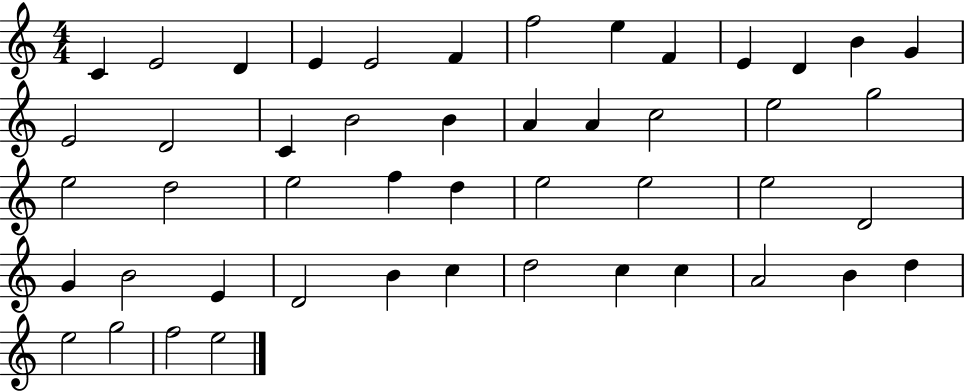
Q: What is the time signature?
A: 4/4